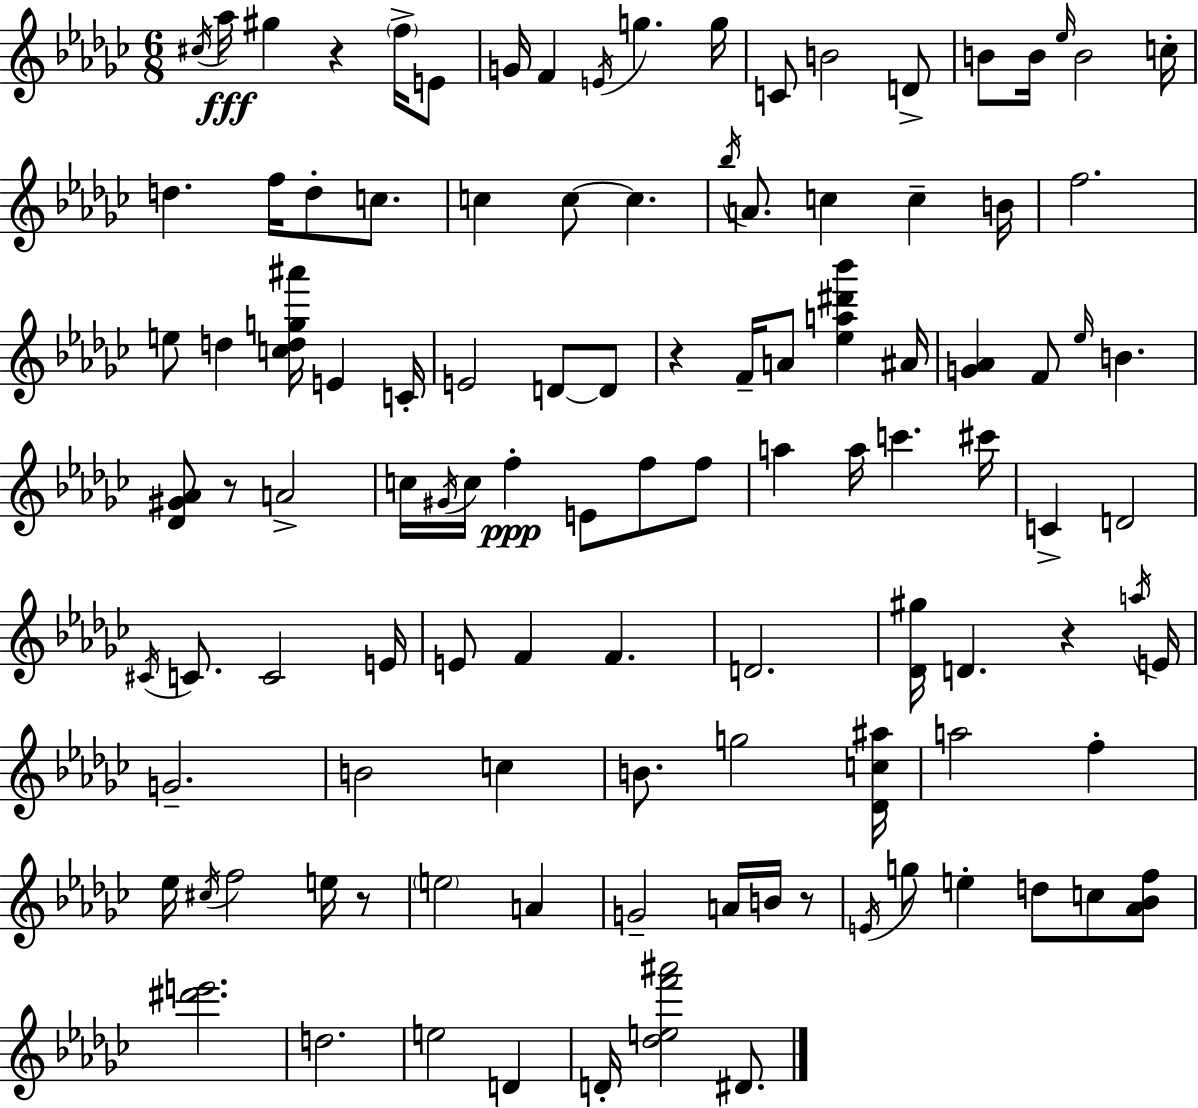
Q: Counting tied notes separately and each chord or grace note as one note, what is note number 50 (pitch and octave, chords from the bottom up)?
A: C5